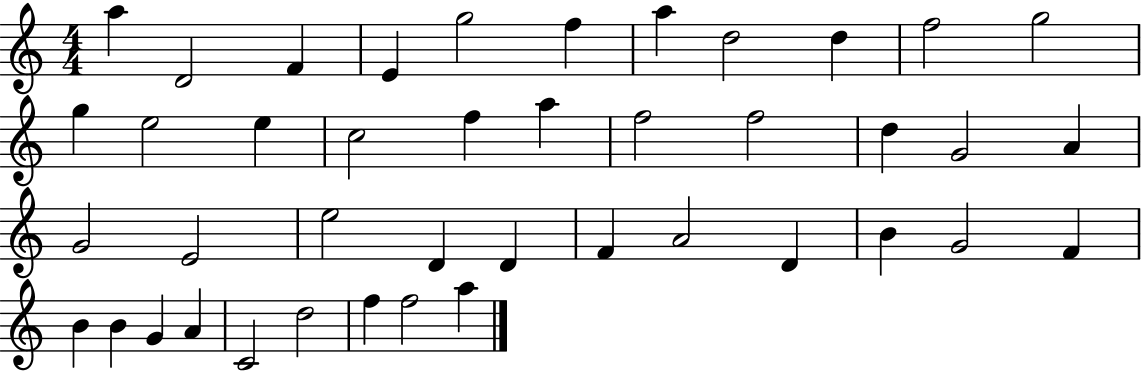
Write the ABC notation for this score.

X:1
T:
M:4/4
L:1/8
K:C
a2 D4 F2 | E2 g4 f2 | a2 d4 d2 | f4 g4 |
g2 e4 e2 | c4 f2 a2 | f4 f4 | d2 G4 A2 |
G4 E4 | e4 D2 D2 | F2 A4 D2 | B2 G4 F2 |
B2 B2 G2 A2 | C4 d4 | f2 f4 a2 |]